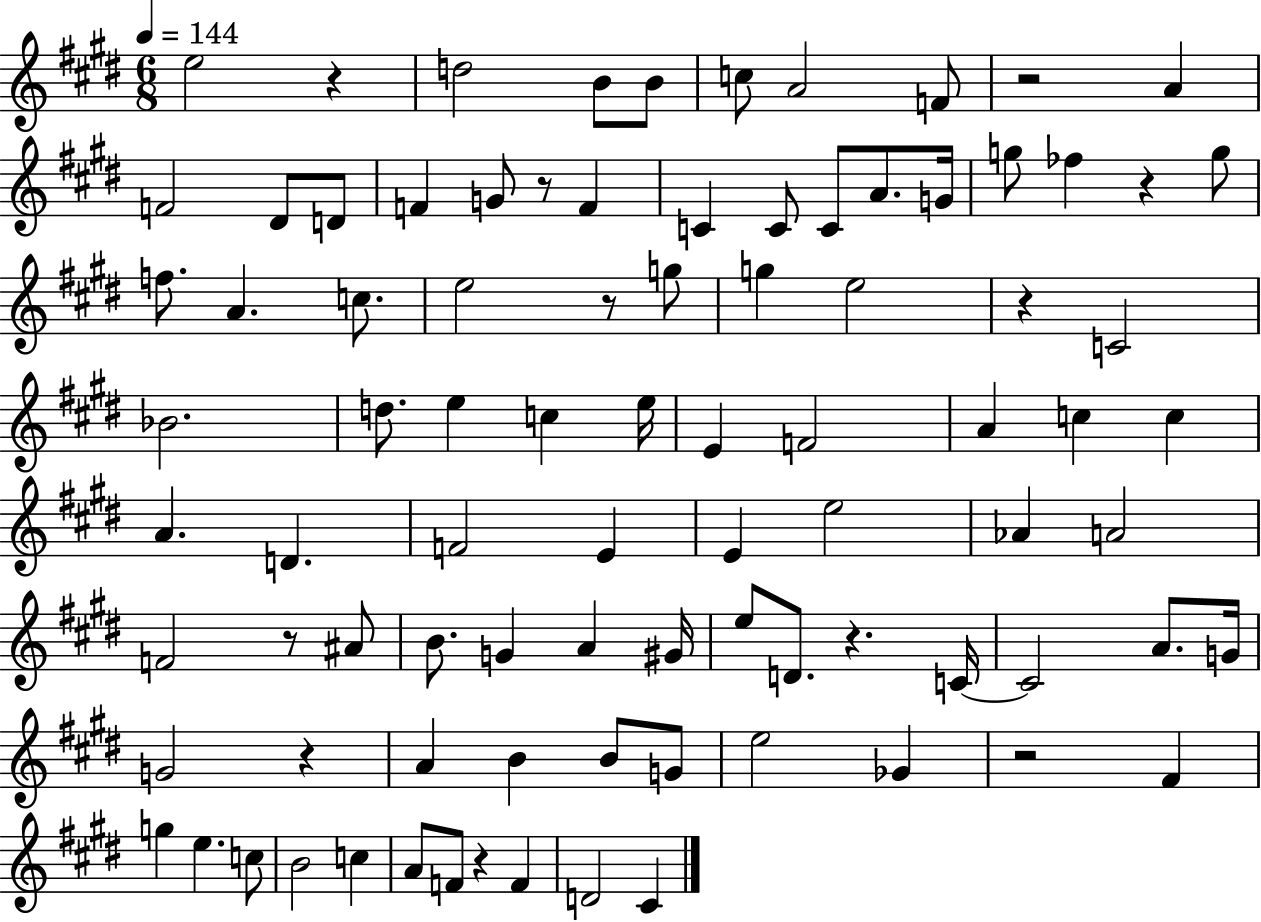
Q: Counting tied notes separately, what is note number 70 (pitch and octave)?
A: E5